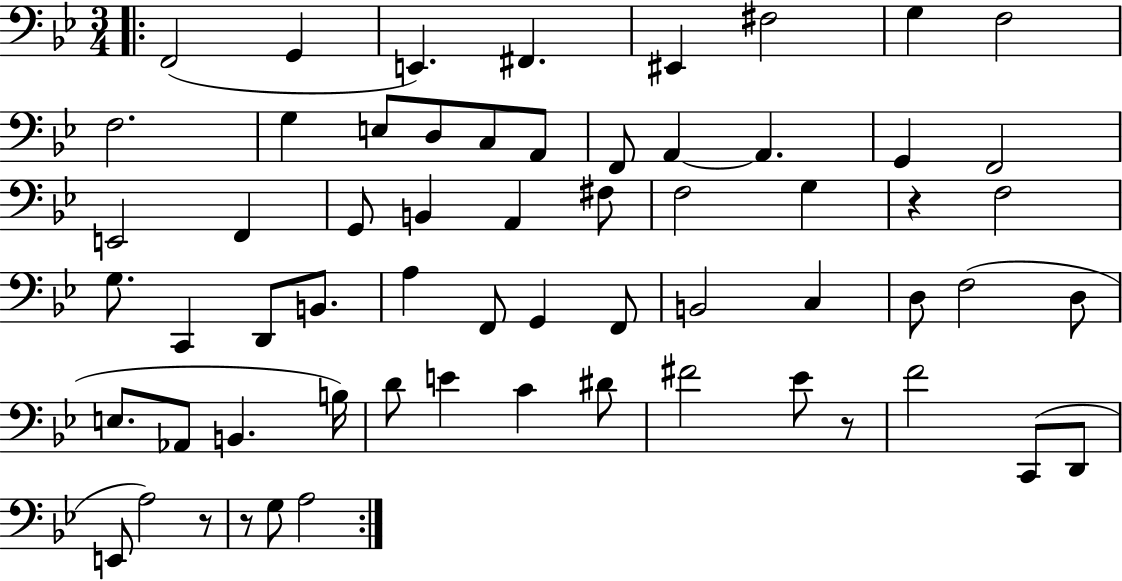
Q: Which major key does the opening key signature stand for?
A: Bb major